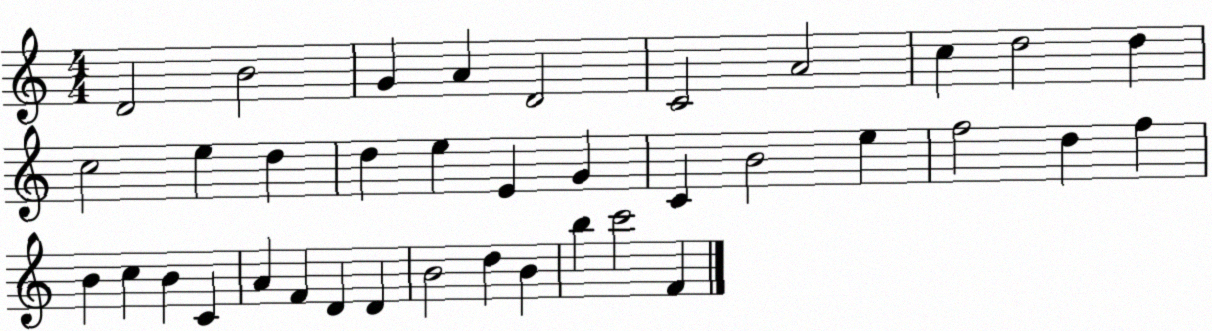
X:1
T:
M:4/4
L:1/8
K:C
D4 B4 | G2 A2 D4 | C4 A4 | c2 d4 d2 |
c4 e2 d2 | d2 e2 E2 G2 | C2 B4 e2 | f4 d2 f2 |
B2 c2 B2 C2 | A2 F2 D2 D2 | B4 d2 B2 | b2 c'4 F2 |]